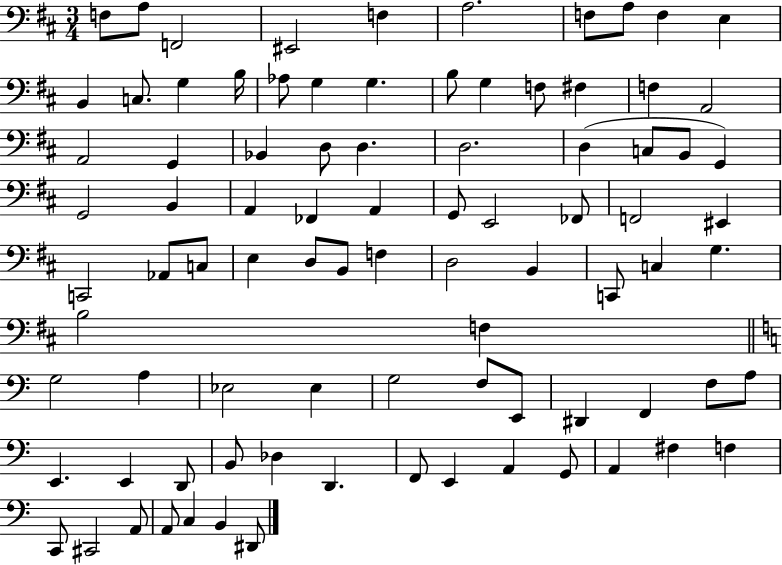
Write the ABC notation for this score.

X:1
T:
M:3/4
L:1/8
K:D clef=bass
=F, A, =F,,4 | ^E,,4 =F,2 | A,6 | =F, A, =F,2 E,2 |
B,,2 =C,3/2 G,2 B,/2 | _A, G,2 G,3 | B, G,2 =F, ^F,2 | =F,2 A,,4 |
A,,4 G,,2 | _B,,2 D, D,3 | D,6 | (D,2 =C, B,, G,,2) |
G,,4 B,,2 | A,,2 _F,,2 A,,2 | G,, E,,4 _F,, | =F,,4 ^E,,2 |
=C,,4 _A,, =C, | E,2 D, B,, =F,2 | D,4 B,,2 | =C,, =C,2 G,3 |
B,4 =F,2 ||
K:C clef=bass
G,4 A,2 | _E,4 _E,2 | G,4 F, E,, | ^D,,2 F,,2 F, A, |
E,,3 E,,2 D,, | B,, _D,2 =D,,3 | F,, E,,2 A,,2 G,, | A,,2 ^F,2 =F,2 |
C,, ^C,,4 A,, | A,, C,2 B,,2 ^D,, |]